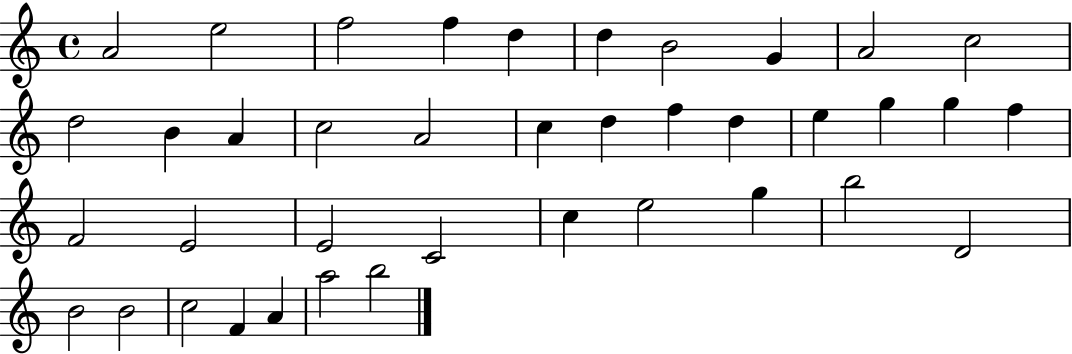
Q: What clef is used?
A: treble